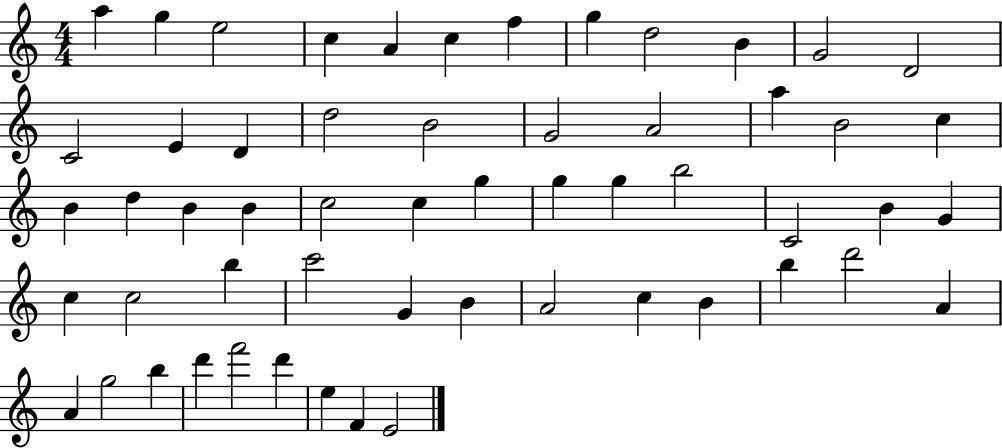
X:1
T:
M:4/4
L:1/8
K:C
a2 g2 e4 | c2 A2 c2 f2 | g2 d4 B2 | G4 D4 |
C4 E2 D2 | d4 B4 | G4 A4 | a2 B4 c2 |
B2 d2 B2 B2 | c4 c2 g2 | g2 g2 b4 | C4 B2 G2 |
c2 c4 b2 | c'4 G2 B2 | A4 c2 B2 | b2 d'4 A2 |
A2 g4 b2 | d'2 f'4 d'2 | e2 F2 E4 |]